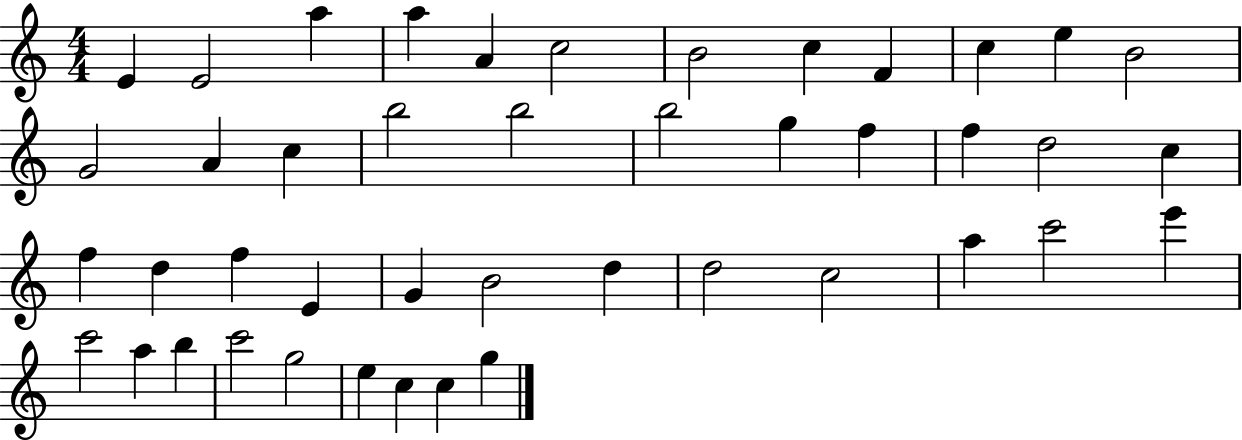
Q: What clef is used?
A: treble